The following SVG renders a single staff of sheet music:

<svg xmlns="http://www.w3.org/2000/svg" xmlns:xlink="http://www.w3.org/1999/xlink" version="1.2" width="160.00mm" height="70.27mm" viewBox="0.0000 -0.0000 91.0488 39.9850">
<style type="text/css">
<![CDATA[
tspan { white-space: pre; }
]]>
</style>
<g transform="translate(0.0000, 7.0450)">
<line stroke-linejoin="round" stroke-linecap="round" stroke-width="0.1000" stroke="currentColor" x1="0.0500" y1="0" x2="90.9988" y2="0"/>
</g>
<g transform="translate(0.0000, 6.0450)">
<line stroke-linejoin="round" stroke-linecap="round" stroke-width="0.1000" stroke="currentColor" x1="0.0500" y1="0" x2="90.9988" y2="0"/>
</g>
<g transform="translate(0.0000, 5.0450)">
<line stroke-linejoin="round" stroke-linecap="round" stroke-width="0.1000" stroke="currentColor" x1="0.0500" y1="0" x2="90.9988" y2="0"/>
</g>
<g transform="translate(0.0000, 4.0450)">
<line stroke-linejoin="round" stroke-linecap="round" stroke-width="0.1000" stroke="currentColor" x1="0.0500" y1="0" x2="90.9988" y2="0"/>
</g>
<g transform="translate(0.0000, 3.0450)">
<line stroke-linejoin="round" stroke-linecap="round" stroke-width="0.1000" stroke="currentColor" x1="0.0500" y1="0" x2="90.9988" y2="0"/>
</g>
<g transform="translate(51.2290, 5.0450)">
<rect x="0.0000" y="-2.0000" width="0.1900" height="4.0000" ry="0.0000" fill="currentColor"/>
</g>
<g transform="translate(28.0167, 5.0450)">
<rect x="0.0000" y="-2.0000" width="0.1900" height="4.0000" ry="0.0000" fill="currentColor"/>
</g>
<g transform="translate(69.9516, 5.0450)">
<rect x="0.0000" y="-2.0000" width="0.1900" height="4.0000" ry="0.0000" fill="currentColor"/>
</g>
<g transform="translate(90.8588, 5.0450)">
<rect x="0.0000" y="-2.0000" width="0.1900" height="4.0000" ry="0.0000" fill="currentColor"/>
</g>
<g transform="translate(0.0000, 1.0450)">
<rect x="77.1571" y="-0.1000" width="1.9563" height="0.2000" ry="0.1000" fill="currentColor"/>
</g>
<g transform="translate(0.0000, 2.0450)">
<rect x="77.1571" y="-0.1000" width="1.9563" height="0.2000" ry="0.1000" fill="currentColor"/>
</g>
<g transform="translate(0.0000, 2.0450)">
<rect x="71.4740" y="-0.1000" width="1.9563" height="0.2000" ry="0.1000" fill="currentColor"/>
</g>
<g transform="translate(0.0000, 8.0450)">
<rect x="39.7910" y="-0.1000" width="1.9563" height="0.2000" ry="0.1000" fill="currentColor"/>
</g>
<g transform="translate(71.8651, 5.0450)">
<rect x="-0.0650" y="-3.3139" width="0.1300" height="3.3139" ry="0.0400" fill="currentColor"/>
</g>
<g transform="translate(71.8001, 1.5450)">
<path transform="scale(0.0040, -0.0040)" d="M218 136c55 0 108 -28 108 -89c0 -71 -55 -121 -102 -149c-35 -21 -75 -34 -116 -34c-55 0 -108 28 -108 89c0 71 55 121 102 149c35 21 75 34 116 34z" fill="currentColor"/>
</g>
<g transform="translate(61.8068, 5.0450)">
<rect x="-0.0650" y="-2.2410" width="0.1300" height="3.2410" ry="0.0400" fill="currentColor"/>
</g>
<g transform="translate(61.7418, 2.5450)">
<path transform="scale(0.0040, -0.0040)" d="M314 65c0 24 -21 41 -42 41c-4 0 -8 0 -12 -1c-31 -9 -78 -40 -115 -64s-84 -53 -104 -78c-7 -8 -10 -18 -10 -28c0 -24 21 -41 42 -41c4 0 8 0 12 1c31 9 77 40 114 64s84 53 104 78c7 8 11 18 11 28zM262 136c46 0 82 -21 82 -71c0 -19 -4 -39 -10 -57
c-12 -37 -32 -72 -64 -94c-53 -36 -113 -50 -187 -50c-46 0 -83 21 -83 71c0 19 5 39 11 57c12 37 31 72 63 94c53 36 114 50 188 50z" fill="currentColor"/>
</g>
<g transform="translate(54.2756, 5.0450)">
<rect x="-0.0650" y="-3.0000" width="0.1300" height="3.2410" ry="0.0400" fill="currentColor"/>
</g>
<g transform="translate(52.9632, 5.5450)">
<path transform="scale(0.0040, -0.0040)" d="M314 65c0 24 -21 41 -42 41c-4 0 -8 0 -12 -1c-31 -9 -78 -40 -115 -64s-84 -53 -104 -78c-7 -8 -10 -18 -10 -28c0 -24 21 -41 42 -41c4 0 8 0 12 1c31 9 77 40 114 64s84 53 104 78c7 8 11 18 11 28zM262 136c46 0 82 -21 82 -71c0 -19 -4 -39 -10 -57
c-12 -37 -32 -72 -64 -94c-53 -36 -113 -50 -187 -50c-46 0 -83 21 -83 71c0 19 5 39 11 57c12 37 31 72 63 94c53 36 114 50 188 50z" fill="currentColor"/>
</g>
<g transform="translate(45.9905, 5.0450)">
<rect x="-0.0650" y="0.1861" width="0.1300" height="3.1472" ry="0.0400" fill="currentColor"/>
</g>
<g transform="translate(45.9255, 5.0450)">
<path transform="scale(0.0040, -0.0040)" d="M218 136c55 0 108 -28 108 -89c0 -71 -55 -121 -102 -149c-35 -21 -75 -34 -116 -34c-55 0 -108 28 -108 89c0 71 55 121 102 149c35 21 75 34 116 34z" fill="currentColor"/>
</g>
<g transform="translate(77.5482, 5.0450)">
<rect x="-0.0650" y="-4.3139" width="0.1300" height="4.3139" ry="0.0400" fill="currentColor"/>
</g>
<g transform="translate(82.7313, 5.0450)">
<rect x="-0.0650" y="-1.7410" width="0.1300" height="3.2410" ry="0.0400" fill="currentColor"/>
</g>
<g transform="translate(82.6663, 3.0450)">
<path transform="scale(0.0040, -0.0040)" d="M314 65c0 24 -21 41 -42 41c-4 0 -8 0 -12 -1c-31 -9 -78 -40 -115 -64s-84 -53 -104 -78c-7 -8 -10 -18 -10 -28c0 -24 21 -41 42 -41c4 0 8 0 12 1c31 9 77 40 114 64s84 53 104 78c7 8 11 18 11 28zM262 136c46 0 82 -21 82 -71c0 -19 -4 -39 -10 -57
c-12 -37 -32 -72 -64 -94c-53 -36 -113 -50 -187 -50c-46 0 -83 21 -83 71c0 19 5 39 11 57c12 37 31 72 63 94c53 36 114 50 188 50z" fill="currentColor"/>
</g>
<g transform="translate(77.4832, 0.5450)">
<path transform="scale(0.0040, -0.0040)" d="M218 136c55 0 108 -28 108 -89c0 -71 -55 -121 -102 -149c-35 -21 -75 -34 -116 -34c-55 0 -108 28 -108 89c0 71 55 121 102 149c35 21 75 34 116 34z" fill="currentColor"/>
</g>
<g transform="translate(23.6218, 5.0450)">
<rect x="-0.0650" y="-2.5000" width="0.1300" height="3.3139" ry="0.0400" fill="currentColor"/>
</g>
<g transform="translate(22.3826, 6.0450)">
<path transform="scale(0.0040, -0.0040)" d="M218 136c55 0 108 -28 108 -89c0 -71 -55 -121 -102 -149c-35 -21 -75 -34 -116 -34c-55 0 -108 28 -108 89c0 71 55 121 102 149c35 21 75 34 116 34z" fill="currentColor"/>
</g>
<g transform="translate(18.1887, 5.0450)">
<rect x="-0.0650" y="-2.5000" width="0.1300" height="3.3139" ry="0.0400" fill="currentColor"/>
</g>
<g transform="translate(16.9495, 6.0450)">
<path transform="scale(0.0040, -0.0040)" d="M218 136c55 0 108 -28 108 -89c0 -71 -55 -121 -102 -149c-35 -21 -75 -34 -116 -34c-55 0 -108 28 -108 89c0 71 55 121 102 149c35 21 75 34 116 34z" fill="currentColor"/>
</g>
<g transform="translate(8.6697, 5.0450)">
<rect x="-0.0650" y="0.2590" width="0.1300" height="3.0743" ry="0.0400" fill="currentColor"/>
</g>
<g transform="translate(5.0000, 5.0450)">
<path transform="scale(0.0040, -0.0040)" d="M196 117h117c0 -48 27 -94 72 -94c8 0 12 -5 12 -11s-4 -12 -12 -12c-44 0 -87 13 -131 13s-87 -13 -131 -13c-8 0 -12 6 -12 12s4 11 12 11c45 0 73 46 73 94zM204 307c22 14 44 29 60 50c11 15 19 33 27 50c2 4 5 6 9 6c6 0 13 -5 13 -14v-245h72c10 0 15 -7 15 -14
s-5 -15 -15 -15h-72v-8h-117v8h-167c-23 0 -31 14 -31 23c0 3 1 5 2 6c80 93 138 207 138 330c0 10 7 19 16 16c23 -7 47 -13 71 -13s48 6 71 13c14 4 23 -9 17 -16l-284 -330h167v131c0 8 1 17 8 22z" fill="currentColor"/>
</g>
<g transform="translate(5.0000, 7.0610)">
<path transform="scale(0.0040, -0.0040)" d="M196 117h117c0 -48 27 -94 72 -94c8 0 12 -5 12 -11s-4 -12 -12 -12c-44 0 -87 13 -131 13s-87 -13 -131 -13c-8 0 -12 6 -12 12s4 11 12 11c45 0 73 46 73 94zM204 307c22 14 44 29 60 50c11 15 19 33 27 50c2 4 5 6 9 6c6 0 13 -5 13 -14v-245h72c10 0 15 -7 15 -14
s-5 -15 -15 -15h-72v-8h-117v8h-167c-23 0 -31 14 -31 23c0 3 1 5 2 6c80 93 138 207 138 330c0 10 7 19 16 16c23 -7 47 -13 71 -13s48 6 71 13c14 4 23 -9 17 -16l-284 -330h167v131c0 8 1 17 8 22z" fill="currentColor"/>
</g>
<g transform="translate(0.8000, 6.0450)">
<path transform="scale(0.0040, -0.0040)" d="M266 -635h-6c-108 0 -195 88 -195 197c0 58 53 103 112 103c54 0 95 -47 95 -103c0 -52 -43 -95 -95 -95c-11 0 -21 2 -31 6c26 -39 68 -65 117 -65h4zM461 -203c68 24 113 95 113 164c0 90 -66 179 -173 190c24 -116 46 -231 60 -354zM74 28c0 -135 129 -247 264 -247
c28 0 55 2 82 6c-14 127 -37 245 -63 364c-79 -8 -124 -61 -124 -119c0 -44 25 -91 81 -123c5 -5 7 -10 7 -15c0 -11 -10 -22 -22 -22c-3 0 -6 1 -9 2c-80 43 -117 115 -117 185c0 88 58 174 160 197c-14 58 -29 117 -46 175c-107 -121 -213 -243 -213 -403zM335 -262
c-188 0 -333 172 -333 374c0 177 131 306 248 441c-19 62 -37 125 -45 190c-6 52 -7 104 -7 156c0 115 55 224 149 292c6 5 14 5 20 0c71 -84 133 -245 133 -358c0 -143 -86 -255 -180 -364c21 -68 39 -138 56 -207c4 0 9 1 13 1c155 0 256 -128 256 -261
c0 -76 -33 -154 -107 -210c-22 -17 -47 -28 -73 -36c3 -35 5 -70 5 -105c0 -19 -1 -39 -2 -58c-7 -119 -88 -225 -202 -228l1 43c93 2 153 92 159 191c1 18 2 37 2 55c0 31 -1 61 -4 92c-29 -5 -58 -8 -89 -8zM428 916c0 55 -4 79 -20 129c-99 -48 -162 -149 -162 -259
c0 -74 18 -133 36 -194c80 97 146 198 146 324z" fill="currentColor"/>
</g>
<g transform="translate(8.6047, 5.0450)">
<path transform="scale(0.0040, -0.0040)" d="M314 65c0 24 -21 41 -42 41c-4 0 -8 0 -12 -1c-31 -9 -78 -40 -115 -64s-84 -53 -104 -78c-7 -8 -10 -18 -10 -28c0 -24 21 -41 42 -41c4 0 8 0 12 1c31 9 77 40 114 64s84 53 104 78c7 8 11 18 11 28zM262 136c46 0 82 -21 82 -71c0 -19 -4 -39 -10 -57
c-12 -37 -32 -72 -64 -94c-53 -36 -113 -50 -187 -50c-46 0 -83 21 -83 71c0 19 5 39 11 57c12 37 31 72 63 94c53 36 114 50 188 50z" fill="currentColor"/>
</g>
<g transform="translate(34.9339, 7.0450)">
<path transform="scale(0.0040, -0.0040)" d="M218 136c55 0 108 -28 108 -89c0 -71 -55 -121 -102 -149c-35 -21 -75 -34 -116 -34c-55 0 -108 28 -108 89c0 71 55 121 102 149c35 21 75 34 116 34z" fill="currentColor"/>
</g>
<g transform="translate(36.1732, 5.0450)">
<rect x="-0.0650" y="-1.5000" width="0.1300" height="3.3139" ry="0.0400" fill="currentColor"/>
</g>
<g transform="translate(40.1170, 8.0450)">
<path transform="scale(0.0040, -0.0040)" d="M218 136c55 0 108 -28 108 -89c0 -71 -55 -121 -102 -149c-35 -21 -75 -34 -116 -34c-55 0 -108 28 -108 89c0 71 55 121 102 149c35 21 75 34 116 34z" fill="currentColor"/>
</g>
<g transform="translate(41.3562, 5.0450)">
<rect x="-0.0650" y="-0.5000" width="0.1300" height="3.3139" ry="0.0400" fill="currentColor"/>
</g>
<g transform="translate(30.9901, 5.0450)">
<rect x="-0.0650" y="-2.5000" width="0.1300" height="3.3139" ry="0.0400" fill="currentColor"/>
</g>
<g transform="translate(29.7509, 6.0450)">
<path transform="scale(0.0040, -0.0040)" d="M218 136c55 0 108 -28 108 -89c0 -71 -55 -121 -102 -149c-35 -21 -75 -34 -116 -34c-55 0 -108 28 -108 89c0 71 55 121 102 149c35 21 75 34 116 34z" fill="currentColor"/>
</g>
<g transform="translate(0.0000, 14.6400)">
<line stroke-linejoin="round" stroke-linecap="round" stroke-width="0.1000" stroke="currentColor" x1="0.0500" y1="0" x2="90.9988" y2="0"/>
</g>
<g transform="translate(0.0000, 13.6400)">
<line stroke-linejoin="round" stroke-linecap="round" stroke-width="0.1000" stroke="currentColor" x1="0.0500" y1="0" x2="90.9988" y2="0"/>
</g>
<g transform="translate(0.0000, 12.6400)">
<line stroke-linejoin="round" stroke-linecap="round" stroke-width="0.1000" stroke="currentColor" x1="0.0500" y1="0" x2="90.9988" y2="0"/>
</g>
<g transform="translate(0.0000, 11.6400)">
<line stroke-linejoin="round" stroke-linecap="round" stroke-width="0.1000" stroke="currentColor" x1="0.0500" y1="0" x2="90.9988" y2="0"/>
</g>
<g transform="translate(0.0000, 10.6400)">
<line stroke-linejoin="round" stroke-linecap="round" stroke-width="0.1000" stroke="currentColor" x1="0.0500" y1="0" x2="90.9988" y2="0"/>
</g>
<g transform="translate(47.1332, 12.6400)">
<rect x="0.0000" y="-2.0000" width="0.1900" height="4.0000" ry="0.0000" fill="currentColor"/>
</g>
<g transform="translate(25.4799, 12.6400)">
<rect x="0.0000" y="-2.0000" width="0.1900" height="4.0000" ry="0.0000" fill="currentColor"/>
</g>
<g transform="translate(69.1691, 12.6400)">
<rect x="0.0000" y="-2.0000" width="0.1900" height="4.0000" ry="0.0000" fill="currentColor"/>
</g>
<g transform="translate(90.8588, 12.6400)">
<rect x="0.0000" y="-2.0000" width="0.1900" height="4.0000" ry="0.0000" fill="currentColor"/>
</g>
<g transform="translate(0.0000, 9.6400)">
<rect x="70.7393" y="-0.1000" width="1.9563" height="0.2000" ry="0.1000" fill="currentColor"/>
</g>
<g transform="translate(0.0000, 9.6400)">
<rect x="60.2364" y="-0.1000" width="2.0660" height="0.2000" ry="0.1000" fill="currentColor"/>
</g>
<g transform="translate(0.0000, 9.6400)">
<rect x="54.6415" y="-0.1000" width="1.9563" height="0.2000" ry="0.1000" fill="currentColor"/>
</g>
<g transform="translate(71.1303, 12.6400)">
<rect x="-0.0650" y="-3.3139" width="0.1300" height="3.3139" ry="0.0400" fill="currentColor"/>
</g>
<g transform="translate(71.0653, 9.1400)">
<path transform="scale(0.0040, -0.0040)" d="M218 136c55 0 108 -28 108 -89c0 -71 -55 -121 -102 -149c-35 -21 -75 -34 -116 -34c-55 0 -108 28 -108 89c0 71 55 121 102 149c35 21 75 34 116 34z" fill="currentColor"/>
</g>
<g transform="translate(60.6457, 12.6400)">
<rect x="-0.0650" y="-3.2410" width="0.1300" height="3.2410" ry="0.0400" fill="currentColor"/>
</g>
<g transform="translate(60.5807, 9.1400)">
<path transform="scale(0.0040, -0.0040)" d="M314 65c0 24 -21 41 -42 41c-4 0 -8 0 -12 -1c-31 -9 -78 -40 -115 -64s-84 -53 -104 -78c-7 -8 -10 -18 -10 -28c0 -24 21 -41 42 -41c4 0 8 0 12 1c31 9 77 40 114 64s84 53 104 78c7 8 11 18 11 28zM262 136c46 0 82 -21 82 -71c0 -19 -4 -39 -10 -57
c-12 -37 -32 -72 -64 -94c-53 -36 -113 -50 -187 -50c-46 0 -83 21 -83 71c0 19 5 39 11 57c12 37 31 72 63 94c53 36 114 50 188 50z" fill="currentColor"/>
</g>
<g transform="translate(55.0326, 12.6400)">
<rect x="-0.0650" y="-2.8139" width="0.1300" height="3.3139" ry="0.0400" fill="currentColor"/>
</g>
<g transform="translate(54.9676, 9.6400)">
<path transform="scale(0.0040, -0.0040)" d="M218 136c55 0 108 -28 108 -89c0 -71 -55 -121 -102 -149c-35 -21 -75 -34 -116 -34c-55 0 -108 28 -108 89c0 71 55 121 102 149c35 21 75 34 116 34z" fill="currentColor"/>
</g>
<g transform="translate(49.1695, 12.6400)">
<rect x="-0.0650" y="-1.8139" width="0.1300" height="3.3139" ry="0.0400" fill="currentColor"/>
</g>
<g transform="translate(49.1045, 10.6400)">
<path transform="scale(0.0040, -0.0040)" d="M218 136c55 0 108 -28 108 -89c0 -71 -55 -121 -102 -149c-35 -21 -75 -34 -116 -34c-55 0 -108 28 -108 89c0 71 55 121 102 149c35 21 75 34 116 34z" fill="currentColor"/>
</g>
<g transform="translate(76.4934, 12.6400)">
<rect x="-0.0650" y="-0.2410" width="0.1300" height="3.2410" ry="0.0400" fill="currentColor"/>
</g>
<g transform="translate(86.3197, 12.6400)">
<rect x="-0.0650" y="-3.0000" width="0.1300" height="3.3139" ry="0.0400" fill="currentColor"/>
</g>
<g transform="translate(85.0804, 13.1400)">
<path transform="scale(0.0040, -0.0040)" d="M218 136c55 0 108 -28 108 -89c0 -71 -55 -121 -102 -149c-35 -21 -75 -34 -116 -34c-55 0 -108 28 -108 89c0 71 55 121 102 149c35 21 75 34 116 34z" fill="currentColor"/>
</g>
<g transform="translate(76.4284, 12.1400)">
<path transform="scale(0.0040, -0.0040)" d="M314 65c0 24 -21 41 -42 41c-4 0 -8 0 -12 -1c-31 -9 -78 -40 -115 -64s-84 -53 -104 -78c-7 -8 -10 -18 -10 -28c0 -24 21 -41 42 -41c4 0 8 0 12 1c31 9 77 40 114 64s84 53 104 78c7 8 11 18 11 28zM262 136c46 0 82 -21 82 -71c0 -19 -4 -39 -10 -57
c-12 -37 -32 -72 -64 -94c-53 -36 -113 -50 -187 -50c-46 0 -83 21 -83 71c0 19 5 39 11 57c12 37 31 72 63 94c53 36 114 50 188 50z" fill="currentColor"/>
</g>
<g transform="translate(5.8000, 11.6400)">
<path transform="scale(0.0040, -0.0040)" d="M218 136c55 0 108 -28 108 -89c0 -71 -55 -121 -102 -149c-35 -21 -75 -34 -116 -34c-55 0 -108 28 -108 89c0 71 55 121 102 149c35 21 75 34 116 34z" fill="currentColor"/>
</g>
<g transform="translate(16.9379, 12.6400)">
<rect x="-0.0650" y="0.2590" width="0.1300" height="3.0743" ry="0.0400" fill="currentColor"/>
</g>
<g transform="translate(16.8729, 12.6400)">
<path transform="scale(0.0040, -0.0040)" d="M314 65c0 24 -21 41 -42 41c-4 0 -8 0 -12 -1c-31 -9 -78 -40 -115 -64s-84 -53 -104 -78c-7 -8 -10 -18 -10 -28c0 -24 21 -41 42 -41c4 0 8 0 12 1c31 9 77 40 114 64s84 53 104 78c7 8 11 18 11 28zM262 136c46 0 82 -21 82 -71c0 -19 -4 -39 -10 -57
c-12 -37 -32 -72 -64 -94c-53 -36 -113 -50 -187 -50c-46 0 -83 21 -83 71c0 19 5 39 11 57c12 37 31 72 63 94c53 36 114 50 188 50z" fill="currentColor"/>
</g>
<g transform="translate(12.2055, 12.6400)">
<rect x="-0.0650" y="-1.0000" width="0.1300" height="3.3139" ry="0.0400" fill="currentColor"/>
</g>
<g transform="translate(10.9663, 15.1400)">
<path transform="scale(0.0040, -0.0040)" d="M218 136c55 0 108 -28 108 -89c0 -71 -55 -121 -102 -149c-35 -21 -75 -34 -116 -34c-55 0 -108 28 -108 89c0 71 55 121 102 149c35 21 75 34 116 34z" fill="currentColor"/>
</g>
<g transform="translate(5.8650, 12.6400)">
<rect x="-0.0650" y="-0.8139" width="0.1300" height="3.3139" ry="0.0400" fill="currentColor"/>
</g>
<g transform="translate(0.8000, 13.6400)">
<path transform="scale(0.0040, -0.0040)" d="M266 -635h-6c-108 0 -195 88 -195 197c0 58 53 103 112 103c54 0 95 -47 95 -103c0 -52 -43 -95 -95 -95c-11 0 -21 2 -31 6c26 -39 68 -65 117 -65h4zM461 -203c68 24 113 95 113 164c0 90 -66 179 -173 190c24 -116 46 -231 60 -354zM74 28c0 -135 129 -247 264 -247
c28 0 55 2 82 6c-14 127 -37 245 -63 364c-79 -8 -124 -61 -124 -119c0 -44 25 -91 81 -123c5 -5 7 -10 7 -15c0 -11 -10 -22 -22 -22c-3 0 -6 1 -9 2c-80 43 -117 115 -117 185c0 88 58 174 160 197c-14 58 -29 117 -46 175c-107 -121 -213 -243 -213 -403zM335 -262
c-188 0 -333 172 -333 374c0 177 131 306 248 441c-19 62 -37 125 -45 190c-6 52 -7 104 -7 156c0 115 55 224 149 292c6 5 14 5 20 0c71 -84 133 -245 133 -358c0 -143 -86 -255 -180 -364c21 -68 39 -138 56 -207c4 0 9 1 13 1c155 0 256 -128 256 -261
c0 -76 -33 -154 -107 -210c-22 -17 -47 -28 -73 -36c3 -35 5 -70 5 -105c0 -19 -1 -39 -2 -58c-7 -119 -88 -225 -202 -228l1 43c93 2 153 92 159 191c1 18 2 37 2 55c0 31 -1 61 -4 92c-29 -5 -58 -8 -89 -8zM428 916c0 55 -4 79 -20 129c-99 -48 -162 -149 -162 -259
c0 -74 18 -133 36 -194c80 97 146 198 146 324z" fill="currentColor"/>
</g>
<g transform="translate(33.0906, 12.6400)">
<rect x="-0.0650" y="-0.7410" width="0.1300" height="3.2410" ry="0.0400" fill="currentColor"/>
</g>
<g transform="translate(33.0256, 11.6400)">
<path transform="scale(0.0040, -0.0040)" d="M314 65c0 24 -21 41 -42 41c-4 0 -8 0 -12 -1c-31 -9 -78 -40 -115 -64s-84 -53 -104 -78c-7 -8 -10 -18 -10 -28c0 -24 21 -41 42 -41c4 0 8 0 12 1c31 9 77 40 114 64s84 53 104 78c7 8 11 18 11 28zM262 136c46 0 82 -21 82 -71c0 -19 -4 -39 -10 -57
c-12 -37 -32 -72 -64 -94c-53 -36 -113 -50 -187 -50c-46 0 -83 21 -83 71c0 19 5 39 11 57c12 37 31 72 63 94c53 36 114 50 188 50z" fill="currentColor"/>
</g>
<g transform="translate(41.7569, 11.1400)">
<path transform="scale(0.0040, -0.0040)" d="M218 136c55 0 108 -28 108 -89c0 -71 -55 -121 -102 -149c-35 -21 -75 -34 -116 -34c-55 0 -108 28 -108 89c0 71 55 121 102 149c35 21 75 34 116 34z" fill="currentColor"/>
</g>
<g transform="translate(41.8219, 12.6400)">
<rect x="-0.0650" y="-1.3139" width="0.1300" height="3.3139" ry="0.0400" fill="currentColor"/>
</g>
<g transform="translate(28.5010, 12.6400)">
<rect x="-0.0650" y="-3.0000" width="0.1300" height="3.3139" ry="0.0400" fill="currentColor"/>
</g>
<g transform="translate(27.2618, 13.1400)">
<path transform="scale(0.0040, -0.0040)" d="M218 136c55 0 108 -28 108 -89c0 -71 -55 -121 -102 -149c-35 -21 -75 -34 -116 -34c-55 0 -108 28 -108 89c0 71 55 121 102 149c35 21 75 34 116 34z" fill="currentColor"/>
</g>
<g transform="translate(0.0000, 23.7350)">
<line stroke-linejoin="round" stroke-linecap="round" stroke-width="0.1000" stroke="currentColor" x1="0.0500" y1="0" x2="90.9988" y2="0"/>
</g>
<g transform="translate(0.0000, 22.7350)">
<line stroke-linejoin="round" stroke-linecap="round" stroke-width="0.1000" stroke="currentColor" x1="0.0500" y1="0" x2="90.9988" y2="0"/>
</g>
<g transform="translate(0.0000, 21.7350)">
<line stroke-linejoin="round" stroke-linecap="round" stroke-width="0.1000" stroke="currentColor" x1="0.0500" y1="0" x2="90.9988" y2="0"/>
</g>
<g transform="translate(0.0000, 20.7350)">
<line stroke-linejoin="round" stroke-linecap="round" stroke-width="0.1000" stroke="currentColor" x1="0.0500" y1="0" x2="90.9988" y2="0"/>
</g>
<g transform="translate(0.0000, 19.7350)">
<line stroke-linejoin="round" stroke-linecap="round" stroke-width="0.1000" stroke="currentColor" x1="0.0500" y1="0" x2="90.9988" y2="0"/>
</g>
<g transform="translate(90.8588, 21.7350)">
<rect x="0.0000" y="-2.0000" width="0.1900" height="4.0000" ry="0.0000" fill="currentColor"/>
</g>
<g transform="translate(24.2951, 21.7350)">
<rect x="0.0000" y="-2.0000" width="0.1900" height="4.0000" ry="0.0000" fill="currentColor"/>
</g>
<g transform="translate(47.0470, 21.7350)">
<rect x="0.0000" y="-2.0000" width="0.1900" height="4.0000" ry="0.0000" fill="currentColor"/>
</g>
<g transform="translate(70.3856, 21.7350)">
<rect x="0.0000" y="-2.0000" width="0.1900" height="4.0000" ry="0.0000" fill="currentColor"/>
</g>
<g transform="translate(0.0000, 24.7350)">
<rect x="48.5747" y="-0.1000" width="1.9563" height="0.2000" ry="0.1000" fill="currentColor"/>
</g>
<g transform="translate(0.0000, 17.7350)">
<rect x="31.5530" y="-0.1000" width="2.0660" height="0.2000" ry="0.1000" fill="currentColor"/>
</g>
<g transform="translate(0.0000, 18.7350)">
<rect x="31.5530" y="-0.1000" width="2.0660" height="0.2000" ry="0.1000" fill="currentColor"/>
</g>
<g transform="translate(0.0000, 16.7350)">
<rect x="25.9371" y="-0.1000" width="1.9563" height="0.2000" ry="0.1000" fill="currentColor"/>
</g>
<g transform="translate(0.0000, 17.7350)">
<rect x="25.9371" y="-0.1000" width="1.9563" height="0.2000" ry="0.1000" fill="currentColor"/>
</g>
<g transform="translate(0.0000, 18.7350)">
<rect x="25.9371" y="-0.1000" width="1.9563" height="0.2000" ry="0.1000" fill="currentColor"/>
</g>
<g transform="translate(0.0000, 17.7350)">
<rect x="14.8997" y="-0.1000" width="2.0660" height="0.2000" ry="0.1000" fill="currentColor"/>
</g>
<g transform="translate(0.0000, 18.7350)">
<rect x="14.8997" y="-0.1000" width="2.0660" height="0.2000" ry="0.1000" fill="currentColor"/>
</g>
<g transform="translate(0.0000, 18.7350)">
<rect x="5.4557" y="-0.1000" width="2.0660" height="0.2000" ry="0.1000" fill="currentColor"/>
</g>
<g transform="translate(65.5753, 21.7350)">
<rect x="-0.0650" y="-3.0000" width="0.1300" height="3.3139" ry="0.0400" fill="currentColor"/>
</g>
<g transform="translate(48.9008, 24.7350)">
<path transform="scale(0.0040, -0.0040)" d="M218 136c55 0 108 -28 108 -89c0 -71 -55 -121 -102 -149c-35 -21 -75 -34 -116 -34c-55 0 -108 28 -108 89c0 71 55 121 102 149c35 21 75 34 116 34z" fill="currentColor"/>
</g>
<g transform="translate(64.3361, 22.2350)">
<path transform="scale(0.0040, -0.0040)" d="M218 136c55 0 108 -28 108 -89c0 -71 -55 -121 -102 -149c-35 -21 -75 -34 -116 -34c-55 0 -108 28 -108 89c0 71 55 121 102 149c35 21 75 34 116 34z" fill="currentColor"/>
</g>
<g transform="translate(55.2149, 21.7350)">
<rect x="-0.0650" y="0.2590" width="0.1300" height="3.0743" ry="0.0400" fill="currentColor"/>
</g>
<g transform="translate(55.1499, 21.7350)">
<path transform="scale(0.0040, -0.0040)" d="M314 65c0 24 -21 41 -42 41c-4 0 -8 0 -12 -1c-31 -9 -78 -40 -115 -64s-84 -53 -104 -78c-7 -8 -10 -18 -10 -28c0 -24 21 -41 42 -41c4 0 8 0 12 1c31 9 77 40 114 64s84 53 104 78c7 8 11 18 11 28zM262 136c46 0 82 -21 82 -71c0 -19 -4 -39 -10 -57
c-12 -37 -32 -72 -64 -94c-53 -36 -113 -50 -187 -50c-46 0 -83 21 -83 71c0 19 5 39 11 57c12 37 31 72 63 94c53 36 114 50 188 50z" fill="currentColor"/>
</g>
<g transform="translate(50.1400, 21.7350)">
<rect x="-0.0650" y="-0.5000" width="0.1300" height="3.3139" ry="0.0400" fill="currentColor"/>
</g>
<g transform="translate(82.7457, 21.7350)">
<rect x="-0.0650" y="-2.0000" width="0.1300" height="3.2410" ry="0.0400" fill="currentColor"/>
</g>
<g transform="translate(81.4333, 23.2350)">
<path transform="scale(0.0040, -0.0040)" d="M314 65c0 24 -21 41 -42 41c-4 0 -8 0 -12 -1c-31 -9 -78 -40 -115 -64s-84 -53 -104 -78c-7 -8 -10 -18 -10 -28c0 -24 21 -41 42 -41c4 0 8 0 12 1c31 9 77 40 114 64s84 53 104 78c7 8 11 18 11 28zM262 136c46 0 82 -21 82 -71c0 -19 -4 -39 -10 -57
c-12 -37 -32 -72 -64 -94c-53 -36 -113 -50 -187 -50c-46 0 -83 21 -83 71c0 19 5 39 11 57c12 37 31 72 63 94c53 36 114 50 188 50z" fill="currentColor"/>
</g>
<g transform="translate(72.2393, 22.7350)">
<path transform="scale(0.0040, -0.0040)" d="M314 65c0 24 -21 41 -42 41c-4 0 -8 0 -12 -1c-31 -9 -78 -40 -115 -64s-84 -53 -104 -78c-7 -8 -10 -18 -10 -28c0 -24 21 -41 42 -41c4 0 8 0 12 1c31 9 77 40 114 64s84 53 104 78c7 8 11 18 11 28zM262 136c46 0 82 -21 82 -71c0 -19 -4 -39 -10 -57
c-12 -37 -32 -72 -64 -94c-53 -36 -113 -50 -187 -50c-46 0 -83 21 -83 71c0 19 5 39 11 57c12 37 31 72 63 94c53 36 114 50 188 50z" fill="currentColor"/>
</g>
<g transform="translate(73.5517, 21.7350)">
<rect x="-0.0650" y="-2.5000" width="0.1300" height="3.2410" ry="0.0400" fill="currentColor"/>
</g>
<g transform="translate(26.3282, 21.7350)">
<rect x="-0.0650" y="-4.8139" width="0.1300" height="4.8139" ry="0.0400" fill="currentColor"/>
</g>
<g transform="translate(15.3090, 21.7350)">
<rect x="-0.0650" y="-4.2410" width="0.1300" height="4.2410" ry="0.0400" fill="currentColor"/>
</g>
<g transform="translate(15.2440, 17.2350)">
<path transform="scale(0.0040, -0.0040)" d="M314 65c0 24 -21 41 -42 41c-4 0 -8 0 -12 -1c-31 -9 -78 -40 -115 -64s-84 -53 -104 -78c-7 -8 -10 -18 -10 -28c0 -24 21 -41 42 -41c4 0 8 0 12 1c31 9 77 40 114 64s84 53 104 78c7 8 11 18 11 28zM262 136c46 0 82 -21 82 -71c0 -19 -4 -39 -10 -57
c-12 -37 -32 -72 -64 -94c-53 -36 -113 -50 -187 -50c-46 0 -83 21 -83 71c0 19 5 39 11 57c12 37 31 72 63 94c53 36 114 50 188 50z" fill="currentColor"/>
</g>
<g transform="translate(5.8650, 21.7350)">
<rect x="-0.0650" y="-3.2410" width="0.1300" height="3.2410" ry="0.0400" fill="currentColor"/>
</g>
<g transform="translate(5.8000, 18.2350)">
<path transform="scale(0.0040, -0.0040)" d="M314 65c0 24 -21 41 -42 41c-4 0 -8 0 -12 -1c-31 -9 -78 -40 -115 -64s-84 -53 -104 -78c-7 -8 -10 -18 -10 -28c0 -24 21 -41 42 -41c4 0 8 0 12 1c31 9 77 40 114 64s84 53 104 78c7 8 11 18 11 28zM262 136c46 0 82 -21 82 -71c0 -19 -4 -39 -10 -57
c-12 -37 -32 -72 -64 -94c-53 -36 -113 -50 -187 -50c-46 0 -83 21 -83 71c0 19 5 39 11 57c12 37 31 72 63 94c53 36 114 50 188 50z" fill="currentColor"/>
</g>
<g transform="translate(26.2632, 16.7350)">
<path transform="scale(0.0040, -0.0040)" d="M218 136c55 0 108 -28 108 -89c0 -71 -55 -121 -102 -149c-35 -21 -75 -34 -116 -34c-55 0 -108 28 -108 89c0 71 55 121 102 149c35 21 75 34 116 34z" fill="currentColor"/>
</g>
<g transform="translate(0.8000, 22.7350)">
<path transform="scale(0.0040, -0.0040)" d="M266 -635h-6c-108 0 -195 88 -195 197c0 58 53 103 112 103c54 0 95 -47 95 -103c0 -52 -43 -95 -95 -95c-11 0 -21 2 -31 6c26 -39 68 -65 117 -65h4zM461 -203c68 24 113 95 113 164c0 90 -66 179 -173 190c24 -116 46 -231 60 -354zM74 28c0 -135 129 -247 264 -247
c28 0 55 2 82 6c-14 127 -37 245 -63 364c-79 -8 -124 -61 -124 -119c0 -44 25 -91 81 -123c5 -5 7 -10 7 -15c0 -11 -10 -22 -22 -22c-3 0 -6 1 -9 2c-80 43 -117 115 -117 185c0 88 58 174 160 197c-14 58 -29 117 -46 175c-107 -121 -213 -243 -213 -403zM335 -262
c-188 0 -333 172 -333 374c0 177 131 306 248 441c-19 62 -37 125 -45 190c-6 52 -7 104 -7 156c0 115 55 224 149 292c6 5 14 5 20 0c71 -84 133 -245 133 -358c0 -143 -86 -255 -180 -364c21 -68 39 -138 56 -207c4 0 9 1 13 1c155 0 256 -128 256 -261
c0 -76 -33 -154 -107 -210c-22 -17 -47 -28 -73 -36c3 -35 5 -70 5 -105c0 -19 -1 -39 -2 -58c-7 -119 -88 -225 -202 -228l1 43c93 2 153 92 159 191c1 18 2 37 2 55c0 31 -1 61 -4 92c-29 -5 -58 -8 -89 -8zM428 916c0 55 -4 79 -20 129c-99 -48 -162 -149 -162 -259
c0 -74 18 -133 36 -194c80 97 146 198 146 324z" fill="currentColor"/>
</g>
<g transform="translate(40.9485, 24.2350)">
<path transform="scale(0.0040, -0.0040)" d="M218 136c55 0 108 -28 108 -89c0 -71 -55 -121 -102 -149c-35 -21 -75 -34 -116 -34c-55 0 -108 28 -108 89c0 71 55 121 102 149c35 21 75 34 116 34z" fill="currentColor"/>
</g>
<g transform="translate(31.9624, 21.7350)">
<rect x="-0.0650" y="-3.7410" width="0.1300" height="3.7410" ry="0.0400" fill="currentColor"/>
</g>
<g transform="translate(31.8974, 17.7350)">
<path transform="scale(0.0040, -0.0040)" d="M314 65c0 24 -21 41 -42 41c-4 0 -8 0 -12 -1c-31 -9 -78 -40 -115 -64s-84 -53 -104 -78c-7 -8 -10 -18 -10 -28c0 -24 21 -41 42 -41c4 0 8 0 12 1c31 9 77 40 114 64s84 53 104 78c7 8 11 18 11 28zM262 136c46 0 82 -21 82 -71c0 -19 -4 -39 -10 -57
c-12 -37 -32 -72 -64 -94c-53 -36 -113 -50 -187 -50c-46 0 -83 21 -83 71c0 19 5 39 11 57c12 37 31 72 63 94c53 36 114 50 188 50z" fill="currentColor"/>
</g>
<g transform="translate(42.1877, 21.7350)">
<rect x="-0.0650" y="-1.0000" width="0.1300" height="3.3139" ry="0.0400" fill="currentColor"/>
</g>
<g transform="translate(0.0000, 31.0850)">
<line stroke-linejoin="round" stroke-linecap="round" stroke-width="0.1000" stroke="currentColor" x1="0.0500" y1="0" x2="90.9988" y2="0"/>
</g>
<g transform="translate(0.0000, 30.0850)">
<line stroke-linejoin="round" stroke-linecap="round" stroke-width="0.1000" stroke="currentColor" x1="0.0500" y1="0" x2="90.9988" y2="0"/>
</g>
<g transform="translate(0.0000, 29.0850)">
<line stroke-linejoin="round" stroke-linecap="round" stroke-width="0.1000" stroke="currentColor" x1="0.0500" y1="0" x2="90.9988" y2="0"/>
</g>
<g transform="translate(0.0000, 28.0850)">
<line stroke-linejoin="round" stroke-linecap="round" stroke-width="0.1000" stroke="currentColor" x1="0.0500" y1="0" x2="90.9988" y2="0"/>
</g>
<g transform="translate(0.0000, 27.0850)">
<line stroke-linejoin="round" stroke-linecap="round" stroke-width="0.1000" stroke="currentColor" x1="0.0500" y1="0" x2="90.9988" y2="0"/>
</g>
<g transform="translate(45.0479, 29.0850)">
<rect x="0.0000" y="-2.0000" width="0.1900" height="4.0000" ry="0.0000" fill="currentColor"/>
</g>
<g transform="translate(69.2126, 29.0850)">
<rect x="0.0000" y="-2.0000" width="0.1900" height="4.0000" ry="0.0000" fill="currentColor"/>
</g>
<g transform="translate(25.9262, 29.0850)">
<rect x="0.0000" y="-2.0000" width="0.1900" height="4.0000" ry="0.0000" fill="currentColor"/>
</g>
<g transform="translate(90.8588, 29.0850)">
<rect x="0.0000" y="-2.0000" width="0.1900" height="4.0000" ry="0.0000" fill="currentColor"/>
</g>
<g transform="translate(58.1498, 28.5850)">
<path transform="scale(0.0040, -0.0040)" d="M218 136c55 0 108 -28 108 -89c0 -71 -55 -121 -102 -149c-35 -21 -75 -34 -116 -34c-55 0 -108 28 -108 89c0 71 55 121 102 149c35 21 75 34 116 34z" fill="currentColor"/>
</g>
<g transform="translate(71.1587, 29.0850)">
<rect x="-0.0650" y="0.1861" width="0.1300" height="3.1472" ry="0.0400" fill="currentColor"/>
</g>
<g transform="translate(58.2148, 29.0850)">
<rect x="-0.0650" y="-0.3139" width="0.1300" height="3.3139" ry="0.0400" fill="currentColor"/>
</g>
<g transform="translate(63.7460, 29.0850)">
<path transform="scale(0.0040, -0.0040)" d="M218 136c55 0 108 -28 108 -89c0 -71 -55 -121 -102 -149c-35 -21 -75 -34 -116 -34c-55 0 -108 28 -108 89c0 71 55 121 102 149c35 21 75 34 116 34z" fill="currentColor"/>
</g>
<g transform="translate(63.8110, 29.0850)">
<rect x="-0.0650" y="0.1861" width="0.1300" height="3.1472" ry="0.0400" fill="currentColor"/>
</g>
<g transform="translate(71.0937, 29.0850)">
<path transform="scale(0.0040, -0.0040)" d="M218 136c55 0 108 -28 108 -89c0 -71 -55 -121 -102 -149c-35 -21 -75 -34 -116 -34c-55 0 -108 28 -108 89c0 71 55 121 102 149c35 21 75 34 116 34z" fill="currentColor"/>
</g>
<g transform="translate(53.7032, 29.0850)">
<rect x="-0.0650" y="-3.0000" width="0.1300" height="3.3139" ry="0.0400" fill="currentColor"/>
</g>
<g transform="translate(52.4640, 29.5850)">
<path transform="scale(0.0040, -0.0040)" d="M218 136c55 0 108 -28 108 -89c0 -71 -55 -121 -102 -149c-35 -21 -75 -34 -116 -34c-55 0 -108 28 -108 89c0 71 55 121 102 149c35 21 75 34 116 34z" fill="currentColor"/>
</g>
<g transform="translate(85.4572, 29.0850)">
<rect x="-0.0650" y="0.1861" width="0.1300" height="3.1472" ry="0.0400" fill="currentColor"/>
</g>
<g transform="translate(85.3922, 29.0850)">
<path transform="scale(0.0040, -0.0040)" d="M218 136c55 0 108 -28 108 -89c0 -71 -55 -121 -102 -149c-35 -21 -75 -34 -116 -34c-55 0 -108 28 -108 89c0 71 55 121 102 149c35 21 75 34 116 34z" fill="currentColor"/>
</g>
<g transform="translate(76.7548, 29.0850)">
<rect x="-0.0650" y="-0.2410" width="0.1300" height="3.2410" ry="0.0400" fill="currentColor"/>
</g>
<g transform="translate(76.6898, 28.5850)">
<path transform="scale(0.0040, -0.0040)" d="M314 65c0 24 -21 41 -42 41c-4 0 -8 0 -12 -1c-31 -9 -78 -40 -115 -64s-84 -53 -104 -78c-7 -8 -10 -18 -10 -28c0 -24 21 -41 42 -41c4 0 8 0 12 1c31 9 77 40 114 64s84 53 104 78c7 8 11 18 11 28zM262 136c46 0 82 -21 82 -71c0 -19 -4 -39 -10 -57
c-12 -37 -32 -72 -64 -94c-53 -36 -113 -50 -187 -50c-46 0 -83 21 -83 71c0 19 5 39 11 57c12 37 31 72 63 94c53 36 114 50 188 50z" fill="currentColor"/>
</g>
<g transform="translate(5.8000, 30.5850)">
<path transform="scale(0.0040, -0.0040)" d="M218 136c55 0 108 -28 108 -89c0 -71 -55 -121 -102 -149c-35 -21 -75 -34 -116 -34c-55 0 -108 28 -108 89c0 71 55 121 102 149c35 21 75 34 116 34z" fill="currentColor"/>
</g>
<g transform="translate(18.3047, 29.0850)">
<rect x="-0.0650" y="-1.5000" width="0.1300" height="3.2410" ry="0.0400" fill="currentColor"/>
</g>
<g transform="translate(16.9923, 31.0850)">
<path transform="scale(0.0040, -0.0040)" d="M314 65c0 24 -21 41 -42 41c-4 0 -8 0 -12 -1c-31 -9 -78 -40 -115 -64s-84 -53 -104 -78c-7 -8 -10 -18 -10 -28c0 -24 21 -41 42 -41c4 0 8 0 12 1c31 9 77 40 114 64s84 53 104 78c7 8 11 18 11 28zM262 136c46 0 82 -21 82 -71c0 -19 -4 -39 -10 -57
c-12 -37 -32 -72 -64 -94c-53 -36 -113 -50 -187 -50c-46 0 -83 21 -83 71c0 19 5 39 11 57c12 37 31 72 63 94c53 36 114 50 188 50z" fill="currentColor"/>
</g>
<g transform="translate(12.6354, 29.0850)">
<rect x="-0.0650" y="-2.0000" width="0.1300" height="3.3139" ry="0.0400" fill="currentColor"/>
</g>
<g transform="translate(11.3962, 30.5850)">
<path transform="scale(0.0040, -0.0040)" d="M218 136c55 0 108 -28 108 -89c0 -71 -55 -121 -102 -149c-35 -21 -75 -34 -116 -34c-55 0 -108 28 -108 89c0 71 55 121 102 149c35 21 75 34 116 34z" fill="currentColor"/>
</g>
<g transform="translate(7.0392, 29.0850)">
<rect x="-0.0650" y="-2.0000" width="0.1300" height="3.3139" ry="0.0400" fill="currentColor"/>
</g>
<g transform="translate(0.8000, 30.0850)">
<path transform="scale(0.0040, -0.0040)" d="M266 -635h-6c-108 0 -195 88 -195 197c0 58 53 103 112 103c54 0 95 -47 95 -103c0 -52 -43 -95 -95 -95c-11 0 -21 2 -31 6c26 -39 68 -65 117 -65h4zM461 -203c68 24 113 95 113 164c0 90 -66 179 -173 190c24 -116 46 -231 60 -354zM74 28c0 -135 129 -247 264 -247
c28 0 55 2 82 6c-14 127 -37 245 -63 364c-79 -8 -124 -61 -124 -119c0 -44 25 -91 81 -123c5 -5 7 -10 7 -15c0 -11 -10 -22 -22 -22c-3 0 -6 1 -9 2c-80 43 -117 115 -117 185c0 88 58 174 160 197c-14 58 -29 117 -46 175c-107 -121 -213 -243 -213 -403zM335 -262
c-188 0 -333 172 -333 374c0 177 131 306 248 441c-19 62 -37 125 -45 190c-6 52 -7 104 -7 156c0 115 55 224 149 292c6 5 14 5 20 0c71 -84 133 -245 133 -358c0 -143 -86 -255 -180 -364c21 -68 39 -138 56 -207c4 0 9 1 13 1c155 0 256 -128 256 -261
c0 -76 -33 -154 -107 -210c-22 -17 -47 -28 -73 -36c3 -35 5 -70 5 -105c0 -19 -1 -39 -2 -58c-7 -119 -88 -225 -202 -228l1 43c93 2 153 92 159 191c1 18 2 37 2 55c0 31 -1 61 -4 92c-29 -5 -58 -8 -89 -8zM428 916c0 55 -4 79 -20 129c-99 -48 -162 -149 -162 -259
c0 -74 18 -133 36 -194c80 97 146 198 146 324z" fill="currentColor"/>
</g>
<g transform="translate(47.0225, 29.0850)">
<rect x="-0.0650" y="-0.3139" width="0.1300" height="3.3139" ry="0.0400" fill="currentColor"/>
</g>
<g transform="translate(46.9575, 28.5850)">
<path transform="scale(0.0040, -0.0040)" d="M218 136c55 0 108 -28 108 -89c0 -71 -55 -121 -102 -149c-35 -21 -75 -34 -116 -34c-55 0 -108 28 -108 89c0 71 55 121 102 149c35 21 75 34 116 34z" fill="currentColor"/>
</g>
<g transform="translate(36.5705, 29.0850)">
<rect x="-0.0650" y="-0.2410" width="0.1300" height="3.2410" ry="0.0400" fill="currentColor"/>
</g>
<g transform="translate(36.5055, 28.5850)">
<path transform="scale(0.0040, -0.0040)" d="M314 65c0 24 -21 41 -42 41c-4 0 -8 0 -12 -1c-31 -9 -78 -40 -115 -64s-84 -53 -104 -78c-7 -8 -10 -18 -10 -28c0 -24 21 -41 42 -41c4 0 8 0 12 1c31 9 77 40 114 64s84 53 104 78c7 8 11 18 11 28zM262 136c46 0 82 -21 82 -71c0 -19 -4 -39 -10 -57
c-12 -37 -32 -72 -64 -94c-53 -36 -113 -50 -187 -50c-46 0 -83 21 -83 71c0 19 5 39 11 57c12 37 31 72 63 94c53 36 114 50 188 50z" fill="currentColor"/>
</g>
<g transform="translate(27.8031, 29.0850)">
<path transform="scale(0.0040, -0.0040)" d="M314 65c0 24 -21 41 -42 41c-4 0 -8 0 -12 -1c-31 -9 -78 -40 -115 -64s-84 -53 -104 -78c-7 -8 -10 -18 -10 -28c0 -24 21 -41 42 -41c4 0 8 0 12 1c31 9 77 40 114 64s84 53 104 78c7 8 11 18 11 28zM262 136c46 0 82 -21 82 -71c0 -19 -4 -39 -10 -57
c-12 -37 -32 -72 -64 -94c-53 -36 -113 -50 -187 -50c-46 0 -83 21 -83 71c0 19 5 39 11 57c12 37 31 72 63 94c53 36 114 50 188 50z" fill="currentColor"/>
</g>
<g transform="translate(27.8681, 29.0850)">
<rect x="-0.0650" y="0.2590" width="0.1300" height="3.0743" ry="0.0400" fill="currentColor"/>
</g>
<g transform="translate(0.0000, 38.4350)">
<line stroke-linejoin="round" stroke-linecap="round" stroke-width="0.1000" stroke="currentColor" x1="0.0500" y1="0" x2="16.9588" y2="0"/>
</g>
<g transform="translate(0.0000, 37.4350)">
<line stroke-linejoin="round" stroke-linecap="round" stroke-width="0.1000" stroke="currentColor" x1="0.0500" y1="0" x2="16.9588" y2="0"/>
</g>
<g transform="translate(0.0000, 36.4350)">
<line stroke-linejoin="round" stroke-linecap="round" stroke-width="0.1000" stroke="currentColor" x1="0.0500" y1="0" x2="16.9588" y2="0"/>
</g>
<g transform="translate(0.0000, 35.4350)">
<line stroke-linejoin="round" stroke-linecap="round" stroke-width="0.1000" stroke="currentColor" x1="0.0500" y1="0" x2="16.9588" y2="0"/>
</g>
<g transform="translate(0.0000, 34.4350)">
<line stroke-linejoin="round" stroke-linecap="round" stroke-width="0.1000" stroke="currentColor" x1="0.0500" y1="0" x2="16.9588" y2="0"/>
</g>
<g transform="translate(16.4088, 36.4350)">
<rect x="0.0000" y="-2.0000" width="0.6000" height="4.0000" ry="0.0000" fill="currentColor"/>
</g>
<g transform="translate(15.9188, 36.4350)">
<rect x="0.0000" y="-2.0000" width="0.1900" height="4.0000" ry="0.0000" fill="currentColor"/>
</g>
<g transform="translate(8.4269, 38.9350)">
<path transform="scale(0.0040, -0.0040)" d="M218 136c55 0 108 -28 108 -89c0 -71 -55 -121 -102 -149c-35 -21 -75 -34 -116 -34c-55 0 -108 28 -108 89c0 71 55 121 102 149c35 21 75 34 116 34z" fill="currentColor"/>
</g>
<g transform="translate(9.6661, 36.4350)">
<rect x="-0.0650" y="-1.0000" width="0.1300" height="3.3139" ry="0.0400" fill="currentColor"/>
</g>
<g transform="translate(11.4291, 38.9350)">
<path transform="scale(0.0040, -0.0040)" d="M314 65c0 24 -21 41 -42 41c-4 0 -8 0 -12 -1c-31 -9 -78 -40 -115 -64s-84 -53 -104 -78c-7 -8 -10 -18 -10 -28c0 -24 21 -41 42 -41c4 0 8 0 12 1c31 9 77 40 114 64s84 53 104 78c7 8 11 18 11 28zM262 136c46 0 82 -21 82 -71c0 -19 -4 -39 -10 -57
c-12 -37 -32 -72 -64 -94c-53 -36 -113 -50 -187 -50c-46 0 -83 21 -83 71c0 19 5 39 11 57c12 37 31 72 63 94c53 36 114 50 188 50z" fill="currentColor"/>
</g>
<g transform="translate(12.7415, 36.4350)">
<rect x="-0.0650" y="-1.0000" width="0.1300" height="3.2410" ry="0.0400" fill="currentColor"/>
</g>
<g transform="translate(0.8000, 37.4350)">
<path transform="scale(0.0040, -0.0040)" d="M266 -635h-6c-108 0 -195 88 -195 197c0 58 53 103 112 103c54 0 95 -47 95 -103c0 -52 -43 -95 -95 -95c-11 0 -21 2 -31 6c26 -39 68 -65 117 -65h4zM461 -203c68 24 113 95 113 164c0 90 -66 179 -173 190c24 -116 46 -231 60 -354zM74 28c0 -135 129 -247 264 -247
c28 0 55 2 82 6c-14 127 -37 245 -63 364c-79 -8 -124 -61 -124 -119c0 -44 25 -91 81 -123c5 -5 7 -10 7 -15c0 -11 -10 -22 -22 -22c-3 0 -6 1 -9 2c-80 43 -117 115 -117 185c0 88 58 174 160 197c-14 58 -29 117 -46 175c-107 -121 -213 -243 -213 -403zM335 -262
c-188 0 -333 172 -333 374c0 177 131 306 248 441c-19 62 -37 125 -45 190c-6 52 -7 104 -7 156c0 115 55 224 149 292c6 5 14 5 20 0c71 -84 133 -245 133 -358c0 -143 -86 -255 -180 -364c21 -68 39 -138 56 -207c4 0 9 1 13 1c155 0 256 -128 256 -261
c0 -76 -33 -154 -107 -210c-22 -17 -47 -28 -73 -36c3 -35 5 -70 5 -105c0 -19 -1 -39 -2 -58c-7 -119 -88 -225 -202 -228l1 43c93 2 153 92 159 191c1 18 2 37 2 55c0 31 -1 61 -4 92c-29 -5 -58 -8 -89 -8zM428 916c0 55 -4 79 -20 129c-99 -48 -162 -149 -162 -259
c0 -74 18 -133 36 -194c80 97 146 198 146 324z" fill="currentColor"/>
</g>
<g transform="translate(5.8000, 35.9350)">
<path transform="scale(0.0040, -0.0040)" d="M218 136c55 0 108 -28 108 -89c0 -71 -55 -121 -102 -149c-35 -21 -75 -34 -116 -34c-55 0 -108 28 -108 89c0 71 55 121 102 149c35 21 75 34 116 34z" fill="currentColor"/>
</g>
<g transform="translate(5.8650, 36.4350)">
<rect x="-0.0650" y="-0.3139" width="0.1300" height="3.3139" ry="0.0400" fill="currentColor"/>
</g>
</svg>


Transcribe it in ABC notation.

X:1
T:
M:4/4
L:1/8
K:C
B4 G2 G2 | G2 E2 C2 B2 | A4 g4 | b2 d'2 f4 |
d2 D2 B4 | A2 d4 e2 | f2 a2 b4 | b2 c4 A2 |
b4 d'4 | e'2 c'4 D2 | C2 B4 A2 | G4 F4 |
F2 F2 E4 | B4 c4 | c2 A2 c2 B2 | B2 c4 B2 |
c2 D2 D4 |]